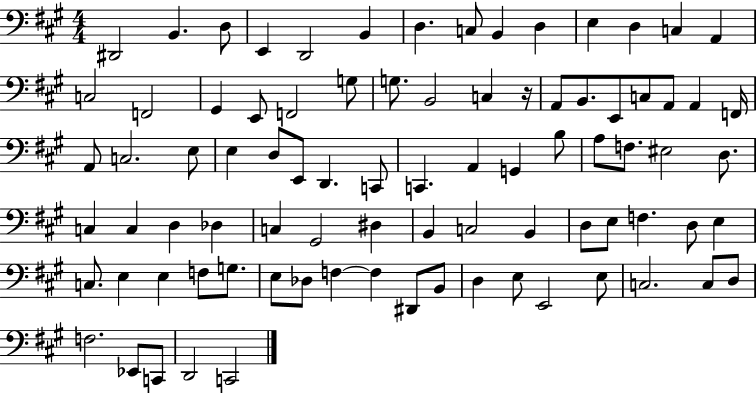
{
  \clef bass
  \numericTimeSignature
  \time 4/4
  \key a \major
  dis,2 b,4. d8 | e,4 d,2 b,4 | d4. c8 b,4 d4 | e4 d4 c4 a,4 | \break c2 f,2 | gis,4 e,8 f,2 g8 | g8. b,2 c4 r16 | a,8 b,8. e,8 c8 a,8 a,4 f,16 | \break a,8 c2. e8 | e4 d8 e,8 d,4. c,8 | c,4. a,4 g,4 b8 | a8 f8. eis2 d8. | \break c4 c4 d4 des4 | c4 gis,2 dis4 | b,4 c2 b,4 | d8 e8 f4. d8 e4 | \break c8. e4 e4 f8 g8. | e8 des8 f4~ f4 dis,8 b,8 | d4 e8 e,2 e8 | c2. c8 d8 | \break f2. ees,8 c,8 | d,2 c,2 | \bar "|."
}